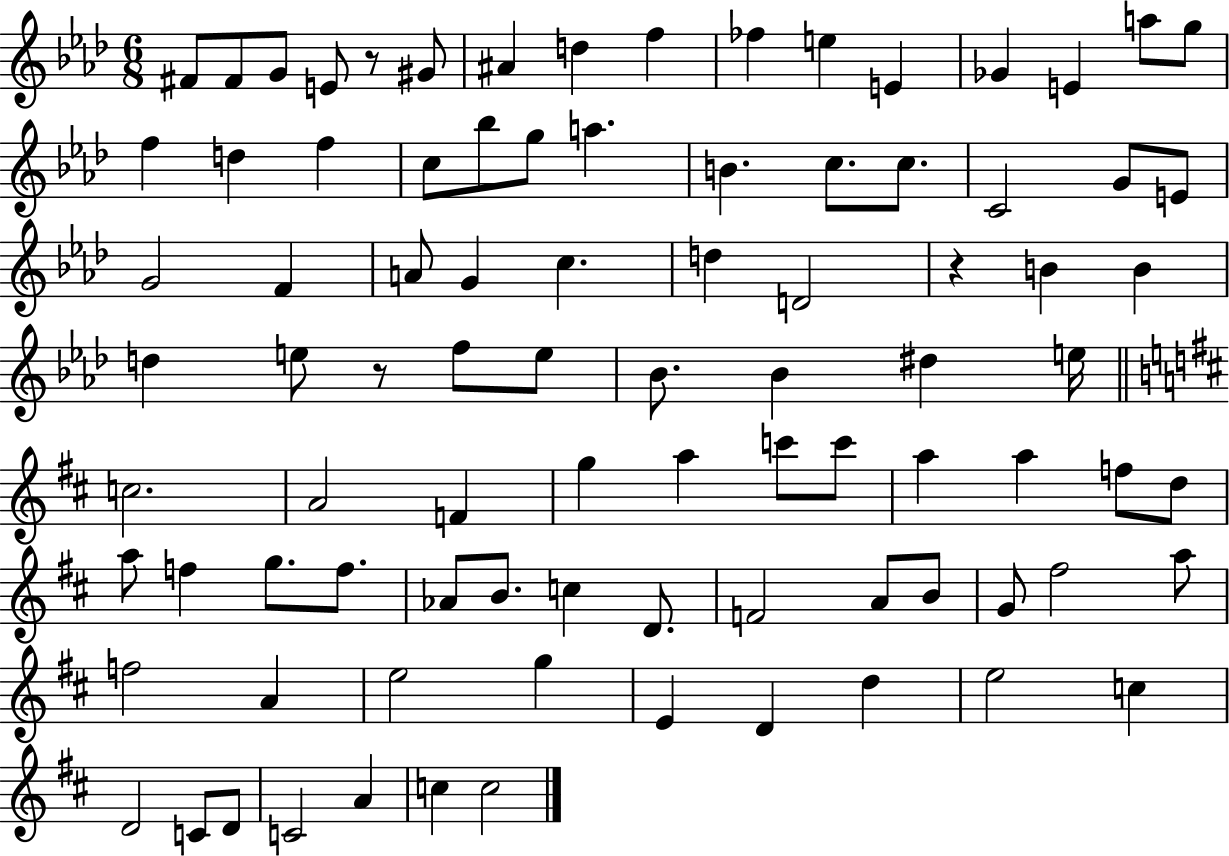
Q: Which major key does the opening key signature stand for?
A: Ab major